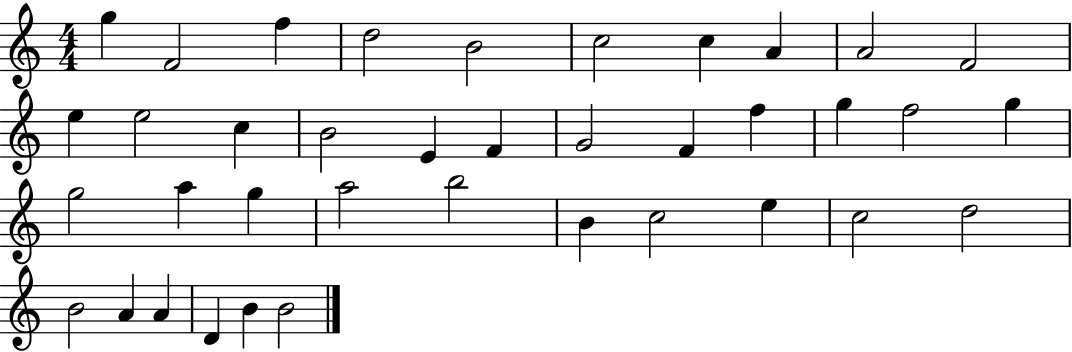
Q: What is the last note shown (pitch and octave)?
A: B4